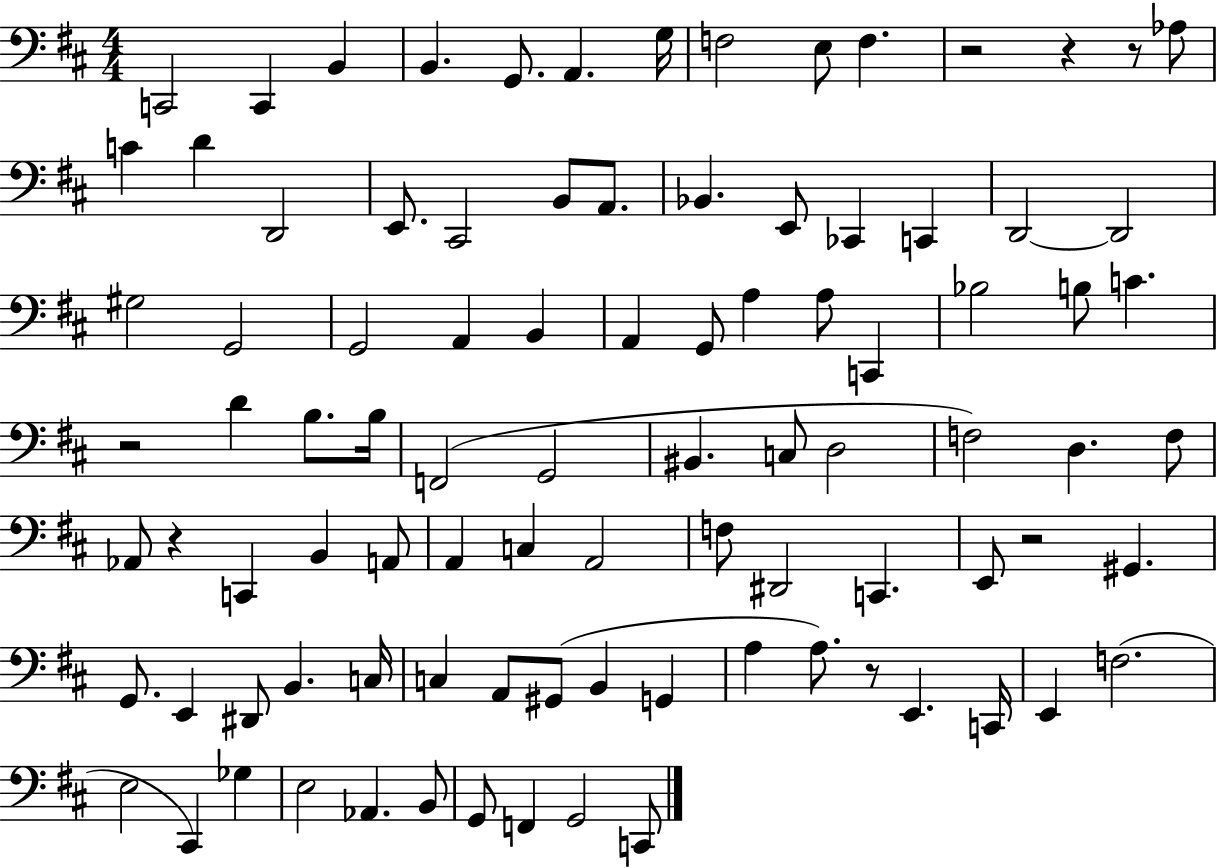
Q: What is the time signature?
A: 4/4